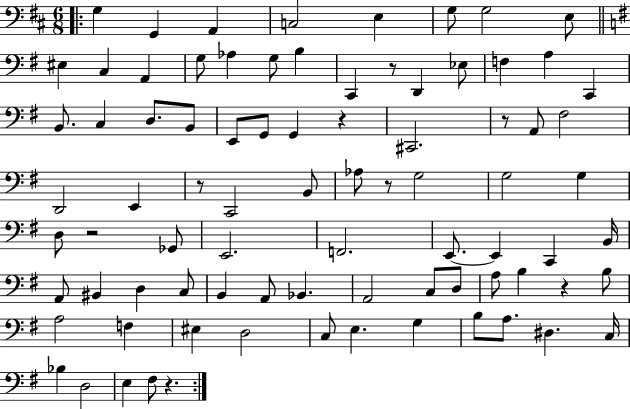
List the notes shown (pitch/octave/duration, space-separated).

G3/q G2/q A2/q C3/h E3/q G3/e G3/h E3/e E#3/q C3/q A2/q G3/e Ab3/q G3/e B3/q C2/q R/e D2/q Eb3/e F3/q A3/q C2/q B2/e. C3/q D3/e. B2/e E2/e G2/e G2/q R/q C#2/h. R/e A2/e F#3/h D2/h E2/q R/e C2/h B2/e Ab3/e R/e G3/h G3/h G3/q D3/e R/h Gb2/e E2/h. F2/h. E2/e. E2/q C2/q B2/s A2/e B#2/q D3/q C3/e B2/q A2/e Bb2/q. A2/h C3/e D3/e A3/e B3/q R/q B3/e A3/h F3/q E#3/q D3/h C3/e E3/q. G3/q B3/e A3/e. D#3/q. C3/s Bb3/q D3/h E3/q F#3/e R/q.